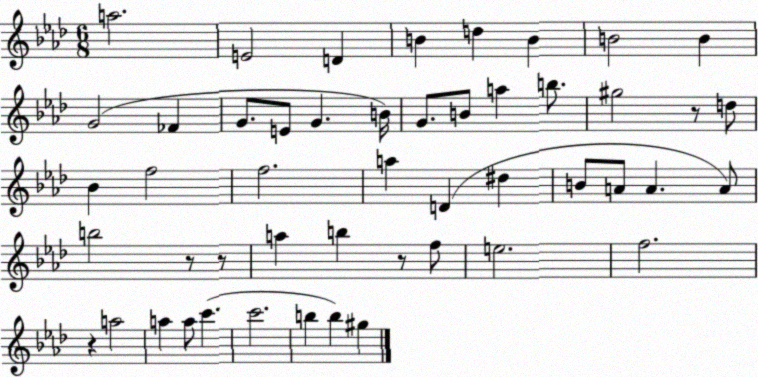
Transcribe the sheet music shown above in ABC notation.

X:1
T:
M:6/8
L:1/8
K:Ab
=a6 | =E4 =D2 | =B2 =d2 =B2 | =B4 =B2 |
(G4 _F2 | G3/2 =E G3 =B/2) | G3/2 =B =a2 =b3/2 | ^g4 z =d |
B2 f4 | f6 | =a2 (=D2 ^d2 | =B =A =A3 =A) |
=b4 z z | =a2 =b2 z f | =e6 | f6 |
z2 =a4 | =a2 =a (c'3 | c'6 | =b2 =b2) ^g2 |]